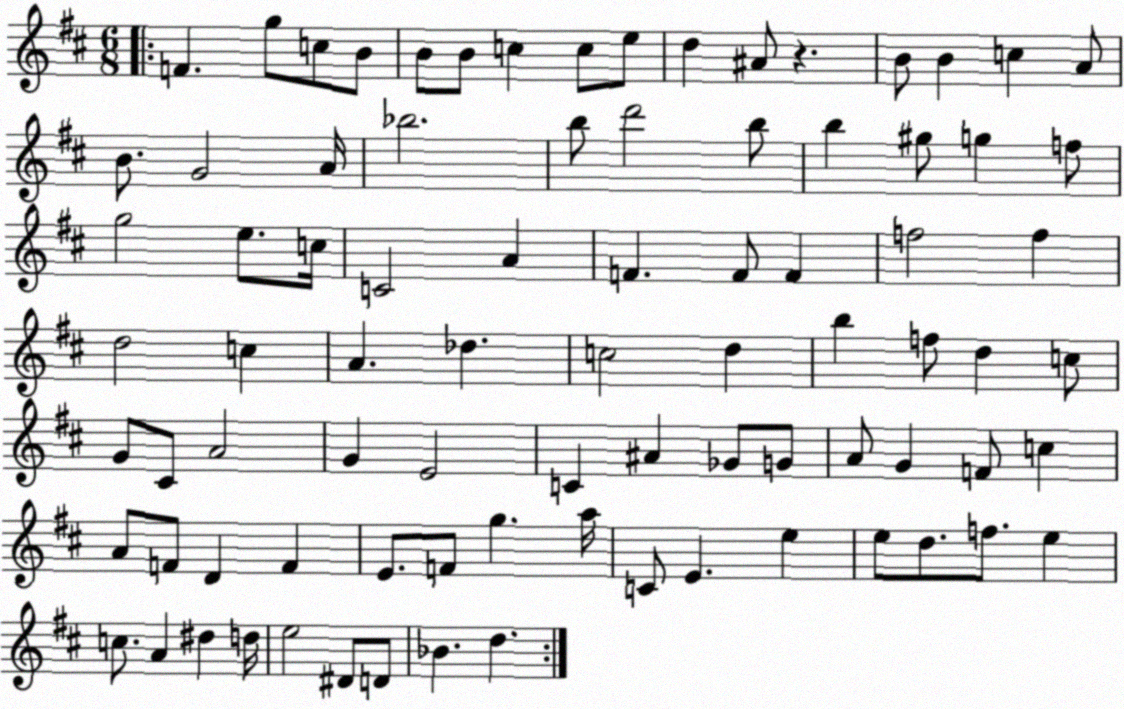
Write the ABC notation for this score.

X:1
T:
M:6/8
L:1/8
K:D
|: =F3 g =c B | B B =c2 =c e | d2 ^A z3 | B B2 =c2 A |
B3/2 G4 A/2 | _b6 | b d'4 b | b2 ^g =g2 =f |
g4 e3/2 =c/2 | =C4 A2 | =F3 =F =F2 | =f4 =f2 |
d4 =c2 | A3 _d3 | =c4 d2 | b2 =f d2 =c |
G C A4 | G2 E4 | =C2 ^A2 _G =G | A G2 =F =c2 |
A =F D2 =F2 | E3/2 =F g3 a/2 | =C E3 e2 | e d3/2 =f3/2 e2 |
=c3/2 A2 ^d2 =d/2 | e4 ^D =D | _B3 d3 :|